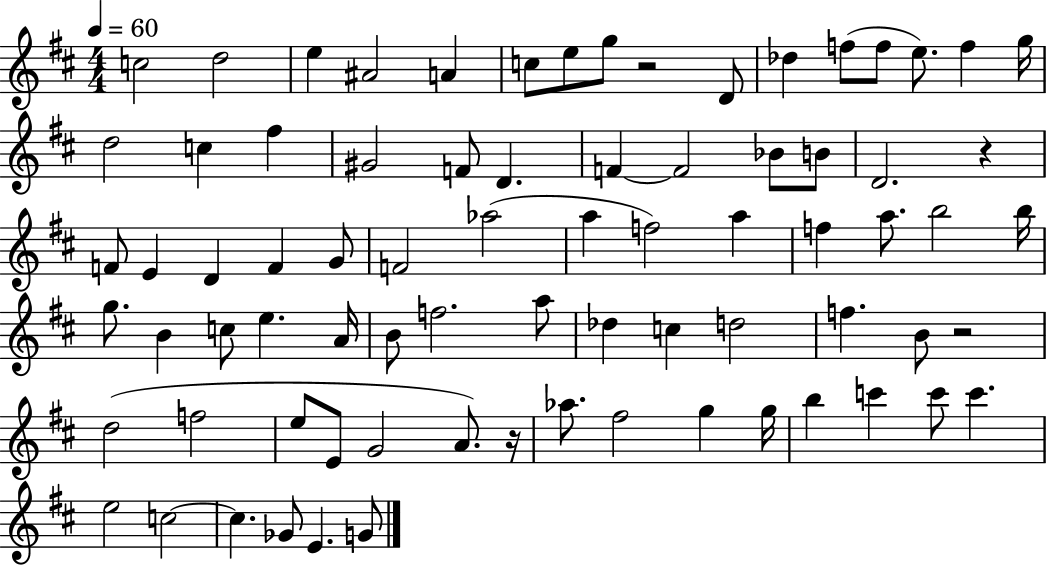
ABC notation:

X:1
T:
M:4/4
L:1/8
Q:1/4=60
K:D
=c4 d4 | e2 ^A4 =A2 | =c e g z4 D | _d2 (=f =f e3/2) =f2 g/2 |
d4 =c2 f2 | ^G4 =F D3 | =F2- =F4 _B =B | D6 z2 |
=F E2 D2 =F2 G | =F4 (_a4 | a2 =f4) a2 | =f2 a3/2 b4 b/2 |
g3/2 B2 =c e3 A/2 | B =f6 a | _d2 =c2 =d4 | =f3 B z4 |
(d4 =f4 | e E G4 A3/2) z/2 | _a3/2 f4 g2 g/2 | b2 =c'2 =c' =c'3 |
e4 =c4- | =c3 _G E3 =G |]